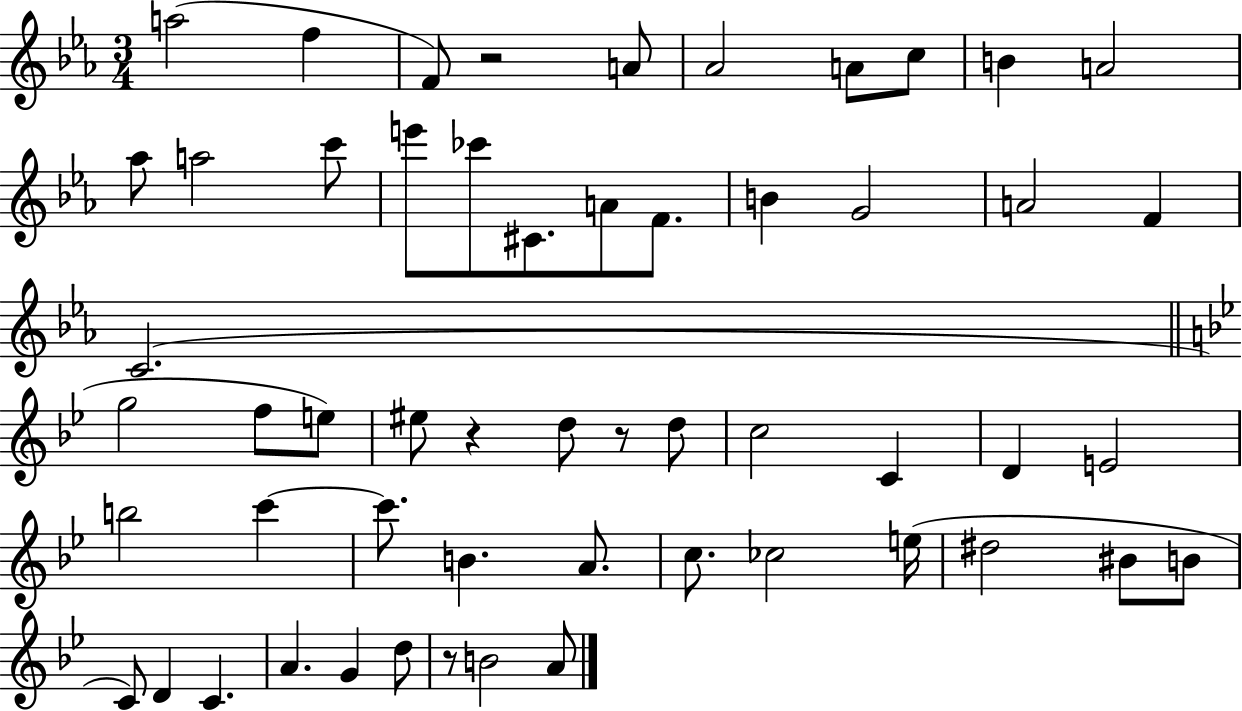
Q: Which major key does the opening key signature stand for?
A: Eb major